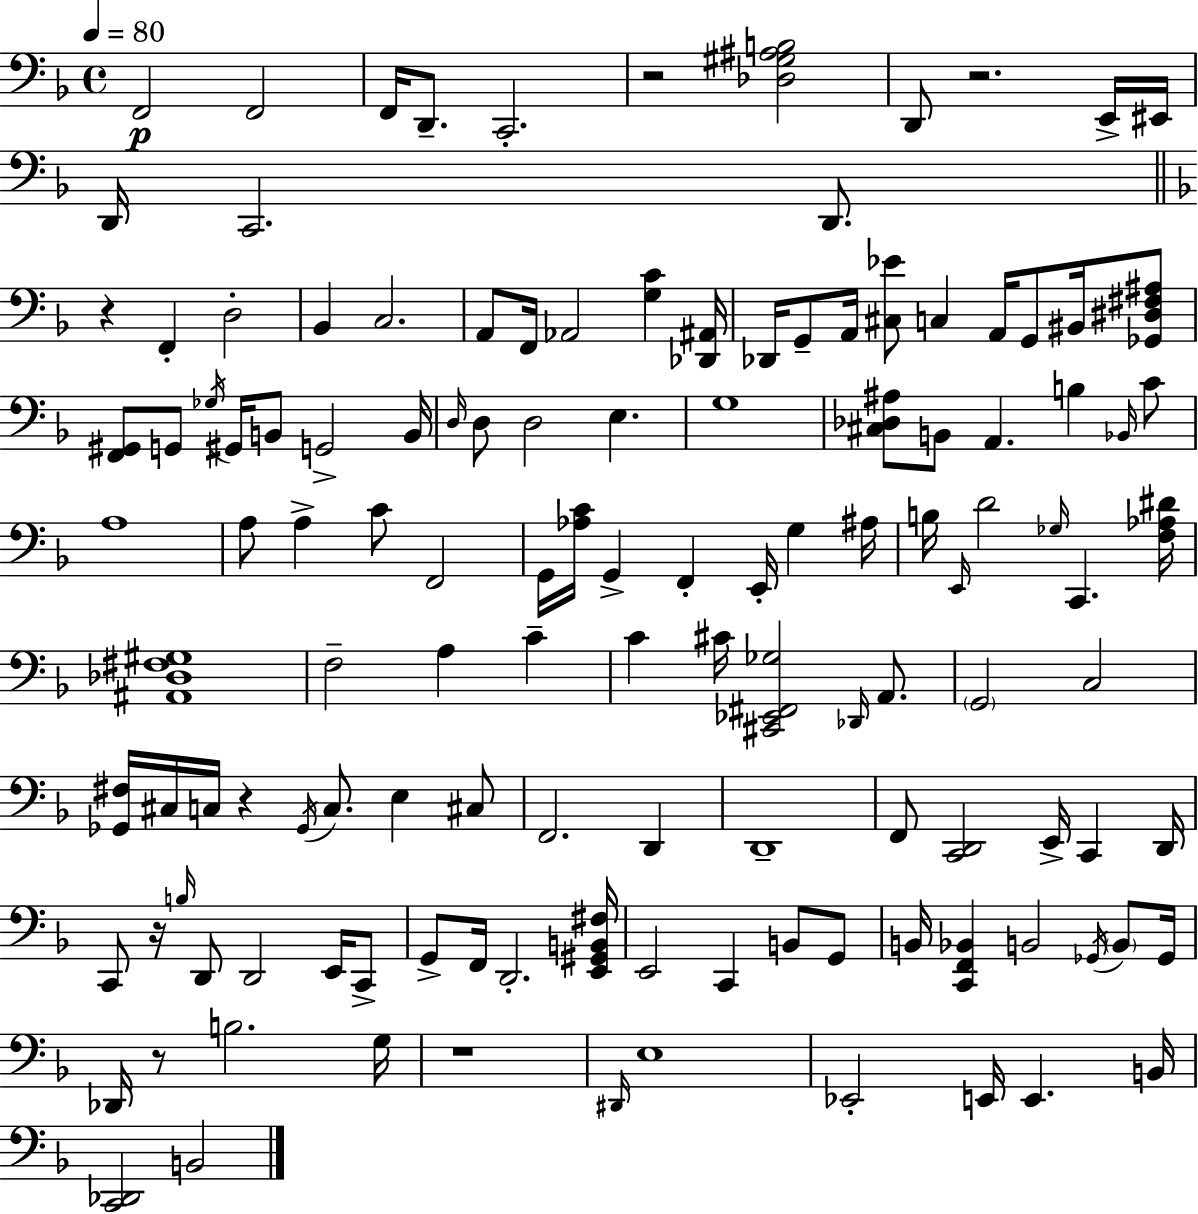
F2/h F2/h F2/s D2/e. C2/h. R/h [Db3,G#3,A#3,B3]/h D2/e R/h. E2/s E#2/s D2/s C2/h. D2/e. R/q F2/q D3/h Bb2/q C3/h. A2/e F2/s Ab2/h [G3,C4]/q [Db2,A#2]/s Db2/s G2/e A2/s [C#3,Eb4]/e C3/q A2/s G2/e B#2/s [Gb2,D#3,F#3,A#3]/e [F2,G#2]/e G2/e {Gb3/s} G#2/s B2/e G2/h B2/s {D3/s} D3/e D3/h E3/q. G3/w [C#3,Db3,A#3]/e B2/e A2/q. B3/q {Bb2/s} C4/e A3/w A3/e A3/q C4/e F2/h G2/s [Ab3,C4]/s G2/q F2/q E2/s G3/q A#3/s B3/s {E2/s} D4/h {Gb3/s} C2/q. [F3,Ab3,D#4]/s [A#2,Db3,F#3,G#3]/w F3/h A3/q C4/q C4/q C#4/s [C#2,Eb2,F#2,Gb3]/h {Db2/s} A2/e. G2/h C3/h [Gb2,F#3]/s C#3/s C3/s R/q {Gb2/s} C3/e. E3/q C#3/e F2/h. D2/q D2/w F2/e [C2,D2]/h E2/s C2/q D2/s C2/e R/s {B3/s} D2/e D2/h E2/s C2/e G2/e F2/s D2/h. [E2,G#2,B2,F#3]/s E2/h C2/q B2/e G2/e B2/s [C2,F2,Bb2]/q B2/h {Gb2/s} B2/e Gb2/s Db2/s R/e B3/h. G3/s R/w {D#2/s} E3/w Eb2/h E2/s E2/q. B2/s [C2,Db2]/h B2/h